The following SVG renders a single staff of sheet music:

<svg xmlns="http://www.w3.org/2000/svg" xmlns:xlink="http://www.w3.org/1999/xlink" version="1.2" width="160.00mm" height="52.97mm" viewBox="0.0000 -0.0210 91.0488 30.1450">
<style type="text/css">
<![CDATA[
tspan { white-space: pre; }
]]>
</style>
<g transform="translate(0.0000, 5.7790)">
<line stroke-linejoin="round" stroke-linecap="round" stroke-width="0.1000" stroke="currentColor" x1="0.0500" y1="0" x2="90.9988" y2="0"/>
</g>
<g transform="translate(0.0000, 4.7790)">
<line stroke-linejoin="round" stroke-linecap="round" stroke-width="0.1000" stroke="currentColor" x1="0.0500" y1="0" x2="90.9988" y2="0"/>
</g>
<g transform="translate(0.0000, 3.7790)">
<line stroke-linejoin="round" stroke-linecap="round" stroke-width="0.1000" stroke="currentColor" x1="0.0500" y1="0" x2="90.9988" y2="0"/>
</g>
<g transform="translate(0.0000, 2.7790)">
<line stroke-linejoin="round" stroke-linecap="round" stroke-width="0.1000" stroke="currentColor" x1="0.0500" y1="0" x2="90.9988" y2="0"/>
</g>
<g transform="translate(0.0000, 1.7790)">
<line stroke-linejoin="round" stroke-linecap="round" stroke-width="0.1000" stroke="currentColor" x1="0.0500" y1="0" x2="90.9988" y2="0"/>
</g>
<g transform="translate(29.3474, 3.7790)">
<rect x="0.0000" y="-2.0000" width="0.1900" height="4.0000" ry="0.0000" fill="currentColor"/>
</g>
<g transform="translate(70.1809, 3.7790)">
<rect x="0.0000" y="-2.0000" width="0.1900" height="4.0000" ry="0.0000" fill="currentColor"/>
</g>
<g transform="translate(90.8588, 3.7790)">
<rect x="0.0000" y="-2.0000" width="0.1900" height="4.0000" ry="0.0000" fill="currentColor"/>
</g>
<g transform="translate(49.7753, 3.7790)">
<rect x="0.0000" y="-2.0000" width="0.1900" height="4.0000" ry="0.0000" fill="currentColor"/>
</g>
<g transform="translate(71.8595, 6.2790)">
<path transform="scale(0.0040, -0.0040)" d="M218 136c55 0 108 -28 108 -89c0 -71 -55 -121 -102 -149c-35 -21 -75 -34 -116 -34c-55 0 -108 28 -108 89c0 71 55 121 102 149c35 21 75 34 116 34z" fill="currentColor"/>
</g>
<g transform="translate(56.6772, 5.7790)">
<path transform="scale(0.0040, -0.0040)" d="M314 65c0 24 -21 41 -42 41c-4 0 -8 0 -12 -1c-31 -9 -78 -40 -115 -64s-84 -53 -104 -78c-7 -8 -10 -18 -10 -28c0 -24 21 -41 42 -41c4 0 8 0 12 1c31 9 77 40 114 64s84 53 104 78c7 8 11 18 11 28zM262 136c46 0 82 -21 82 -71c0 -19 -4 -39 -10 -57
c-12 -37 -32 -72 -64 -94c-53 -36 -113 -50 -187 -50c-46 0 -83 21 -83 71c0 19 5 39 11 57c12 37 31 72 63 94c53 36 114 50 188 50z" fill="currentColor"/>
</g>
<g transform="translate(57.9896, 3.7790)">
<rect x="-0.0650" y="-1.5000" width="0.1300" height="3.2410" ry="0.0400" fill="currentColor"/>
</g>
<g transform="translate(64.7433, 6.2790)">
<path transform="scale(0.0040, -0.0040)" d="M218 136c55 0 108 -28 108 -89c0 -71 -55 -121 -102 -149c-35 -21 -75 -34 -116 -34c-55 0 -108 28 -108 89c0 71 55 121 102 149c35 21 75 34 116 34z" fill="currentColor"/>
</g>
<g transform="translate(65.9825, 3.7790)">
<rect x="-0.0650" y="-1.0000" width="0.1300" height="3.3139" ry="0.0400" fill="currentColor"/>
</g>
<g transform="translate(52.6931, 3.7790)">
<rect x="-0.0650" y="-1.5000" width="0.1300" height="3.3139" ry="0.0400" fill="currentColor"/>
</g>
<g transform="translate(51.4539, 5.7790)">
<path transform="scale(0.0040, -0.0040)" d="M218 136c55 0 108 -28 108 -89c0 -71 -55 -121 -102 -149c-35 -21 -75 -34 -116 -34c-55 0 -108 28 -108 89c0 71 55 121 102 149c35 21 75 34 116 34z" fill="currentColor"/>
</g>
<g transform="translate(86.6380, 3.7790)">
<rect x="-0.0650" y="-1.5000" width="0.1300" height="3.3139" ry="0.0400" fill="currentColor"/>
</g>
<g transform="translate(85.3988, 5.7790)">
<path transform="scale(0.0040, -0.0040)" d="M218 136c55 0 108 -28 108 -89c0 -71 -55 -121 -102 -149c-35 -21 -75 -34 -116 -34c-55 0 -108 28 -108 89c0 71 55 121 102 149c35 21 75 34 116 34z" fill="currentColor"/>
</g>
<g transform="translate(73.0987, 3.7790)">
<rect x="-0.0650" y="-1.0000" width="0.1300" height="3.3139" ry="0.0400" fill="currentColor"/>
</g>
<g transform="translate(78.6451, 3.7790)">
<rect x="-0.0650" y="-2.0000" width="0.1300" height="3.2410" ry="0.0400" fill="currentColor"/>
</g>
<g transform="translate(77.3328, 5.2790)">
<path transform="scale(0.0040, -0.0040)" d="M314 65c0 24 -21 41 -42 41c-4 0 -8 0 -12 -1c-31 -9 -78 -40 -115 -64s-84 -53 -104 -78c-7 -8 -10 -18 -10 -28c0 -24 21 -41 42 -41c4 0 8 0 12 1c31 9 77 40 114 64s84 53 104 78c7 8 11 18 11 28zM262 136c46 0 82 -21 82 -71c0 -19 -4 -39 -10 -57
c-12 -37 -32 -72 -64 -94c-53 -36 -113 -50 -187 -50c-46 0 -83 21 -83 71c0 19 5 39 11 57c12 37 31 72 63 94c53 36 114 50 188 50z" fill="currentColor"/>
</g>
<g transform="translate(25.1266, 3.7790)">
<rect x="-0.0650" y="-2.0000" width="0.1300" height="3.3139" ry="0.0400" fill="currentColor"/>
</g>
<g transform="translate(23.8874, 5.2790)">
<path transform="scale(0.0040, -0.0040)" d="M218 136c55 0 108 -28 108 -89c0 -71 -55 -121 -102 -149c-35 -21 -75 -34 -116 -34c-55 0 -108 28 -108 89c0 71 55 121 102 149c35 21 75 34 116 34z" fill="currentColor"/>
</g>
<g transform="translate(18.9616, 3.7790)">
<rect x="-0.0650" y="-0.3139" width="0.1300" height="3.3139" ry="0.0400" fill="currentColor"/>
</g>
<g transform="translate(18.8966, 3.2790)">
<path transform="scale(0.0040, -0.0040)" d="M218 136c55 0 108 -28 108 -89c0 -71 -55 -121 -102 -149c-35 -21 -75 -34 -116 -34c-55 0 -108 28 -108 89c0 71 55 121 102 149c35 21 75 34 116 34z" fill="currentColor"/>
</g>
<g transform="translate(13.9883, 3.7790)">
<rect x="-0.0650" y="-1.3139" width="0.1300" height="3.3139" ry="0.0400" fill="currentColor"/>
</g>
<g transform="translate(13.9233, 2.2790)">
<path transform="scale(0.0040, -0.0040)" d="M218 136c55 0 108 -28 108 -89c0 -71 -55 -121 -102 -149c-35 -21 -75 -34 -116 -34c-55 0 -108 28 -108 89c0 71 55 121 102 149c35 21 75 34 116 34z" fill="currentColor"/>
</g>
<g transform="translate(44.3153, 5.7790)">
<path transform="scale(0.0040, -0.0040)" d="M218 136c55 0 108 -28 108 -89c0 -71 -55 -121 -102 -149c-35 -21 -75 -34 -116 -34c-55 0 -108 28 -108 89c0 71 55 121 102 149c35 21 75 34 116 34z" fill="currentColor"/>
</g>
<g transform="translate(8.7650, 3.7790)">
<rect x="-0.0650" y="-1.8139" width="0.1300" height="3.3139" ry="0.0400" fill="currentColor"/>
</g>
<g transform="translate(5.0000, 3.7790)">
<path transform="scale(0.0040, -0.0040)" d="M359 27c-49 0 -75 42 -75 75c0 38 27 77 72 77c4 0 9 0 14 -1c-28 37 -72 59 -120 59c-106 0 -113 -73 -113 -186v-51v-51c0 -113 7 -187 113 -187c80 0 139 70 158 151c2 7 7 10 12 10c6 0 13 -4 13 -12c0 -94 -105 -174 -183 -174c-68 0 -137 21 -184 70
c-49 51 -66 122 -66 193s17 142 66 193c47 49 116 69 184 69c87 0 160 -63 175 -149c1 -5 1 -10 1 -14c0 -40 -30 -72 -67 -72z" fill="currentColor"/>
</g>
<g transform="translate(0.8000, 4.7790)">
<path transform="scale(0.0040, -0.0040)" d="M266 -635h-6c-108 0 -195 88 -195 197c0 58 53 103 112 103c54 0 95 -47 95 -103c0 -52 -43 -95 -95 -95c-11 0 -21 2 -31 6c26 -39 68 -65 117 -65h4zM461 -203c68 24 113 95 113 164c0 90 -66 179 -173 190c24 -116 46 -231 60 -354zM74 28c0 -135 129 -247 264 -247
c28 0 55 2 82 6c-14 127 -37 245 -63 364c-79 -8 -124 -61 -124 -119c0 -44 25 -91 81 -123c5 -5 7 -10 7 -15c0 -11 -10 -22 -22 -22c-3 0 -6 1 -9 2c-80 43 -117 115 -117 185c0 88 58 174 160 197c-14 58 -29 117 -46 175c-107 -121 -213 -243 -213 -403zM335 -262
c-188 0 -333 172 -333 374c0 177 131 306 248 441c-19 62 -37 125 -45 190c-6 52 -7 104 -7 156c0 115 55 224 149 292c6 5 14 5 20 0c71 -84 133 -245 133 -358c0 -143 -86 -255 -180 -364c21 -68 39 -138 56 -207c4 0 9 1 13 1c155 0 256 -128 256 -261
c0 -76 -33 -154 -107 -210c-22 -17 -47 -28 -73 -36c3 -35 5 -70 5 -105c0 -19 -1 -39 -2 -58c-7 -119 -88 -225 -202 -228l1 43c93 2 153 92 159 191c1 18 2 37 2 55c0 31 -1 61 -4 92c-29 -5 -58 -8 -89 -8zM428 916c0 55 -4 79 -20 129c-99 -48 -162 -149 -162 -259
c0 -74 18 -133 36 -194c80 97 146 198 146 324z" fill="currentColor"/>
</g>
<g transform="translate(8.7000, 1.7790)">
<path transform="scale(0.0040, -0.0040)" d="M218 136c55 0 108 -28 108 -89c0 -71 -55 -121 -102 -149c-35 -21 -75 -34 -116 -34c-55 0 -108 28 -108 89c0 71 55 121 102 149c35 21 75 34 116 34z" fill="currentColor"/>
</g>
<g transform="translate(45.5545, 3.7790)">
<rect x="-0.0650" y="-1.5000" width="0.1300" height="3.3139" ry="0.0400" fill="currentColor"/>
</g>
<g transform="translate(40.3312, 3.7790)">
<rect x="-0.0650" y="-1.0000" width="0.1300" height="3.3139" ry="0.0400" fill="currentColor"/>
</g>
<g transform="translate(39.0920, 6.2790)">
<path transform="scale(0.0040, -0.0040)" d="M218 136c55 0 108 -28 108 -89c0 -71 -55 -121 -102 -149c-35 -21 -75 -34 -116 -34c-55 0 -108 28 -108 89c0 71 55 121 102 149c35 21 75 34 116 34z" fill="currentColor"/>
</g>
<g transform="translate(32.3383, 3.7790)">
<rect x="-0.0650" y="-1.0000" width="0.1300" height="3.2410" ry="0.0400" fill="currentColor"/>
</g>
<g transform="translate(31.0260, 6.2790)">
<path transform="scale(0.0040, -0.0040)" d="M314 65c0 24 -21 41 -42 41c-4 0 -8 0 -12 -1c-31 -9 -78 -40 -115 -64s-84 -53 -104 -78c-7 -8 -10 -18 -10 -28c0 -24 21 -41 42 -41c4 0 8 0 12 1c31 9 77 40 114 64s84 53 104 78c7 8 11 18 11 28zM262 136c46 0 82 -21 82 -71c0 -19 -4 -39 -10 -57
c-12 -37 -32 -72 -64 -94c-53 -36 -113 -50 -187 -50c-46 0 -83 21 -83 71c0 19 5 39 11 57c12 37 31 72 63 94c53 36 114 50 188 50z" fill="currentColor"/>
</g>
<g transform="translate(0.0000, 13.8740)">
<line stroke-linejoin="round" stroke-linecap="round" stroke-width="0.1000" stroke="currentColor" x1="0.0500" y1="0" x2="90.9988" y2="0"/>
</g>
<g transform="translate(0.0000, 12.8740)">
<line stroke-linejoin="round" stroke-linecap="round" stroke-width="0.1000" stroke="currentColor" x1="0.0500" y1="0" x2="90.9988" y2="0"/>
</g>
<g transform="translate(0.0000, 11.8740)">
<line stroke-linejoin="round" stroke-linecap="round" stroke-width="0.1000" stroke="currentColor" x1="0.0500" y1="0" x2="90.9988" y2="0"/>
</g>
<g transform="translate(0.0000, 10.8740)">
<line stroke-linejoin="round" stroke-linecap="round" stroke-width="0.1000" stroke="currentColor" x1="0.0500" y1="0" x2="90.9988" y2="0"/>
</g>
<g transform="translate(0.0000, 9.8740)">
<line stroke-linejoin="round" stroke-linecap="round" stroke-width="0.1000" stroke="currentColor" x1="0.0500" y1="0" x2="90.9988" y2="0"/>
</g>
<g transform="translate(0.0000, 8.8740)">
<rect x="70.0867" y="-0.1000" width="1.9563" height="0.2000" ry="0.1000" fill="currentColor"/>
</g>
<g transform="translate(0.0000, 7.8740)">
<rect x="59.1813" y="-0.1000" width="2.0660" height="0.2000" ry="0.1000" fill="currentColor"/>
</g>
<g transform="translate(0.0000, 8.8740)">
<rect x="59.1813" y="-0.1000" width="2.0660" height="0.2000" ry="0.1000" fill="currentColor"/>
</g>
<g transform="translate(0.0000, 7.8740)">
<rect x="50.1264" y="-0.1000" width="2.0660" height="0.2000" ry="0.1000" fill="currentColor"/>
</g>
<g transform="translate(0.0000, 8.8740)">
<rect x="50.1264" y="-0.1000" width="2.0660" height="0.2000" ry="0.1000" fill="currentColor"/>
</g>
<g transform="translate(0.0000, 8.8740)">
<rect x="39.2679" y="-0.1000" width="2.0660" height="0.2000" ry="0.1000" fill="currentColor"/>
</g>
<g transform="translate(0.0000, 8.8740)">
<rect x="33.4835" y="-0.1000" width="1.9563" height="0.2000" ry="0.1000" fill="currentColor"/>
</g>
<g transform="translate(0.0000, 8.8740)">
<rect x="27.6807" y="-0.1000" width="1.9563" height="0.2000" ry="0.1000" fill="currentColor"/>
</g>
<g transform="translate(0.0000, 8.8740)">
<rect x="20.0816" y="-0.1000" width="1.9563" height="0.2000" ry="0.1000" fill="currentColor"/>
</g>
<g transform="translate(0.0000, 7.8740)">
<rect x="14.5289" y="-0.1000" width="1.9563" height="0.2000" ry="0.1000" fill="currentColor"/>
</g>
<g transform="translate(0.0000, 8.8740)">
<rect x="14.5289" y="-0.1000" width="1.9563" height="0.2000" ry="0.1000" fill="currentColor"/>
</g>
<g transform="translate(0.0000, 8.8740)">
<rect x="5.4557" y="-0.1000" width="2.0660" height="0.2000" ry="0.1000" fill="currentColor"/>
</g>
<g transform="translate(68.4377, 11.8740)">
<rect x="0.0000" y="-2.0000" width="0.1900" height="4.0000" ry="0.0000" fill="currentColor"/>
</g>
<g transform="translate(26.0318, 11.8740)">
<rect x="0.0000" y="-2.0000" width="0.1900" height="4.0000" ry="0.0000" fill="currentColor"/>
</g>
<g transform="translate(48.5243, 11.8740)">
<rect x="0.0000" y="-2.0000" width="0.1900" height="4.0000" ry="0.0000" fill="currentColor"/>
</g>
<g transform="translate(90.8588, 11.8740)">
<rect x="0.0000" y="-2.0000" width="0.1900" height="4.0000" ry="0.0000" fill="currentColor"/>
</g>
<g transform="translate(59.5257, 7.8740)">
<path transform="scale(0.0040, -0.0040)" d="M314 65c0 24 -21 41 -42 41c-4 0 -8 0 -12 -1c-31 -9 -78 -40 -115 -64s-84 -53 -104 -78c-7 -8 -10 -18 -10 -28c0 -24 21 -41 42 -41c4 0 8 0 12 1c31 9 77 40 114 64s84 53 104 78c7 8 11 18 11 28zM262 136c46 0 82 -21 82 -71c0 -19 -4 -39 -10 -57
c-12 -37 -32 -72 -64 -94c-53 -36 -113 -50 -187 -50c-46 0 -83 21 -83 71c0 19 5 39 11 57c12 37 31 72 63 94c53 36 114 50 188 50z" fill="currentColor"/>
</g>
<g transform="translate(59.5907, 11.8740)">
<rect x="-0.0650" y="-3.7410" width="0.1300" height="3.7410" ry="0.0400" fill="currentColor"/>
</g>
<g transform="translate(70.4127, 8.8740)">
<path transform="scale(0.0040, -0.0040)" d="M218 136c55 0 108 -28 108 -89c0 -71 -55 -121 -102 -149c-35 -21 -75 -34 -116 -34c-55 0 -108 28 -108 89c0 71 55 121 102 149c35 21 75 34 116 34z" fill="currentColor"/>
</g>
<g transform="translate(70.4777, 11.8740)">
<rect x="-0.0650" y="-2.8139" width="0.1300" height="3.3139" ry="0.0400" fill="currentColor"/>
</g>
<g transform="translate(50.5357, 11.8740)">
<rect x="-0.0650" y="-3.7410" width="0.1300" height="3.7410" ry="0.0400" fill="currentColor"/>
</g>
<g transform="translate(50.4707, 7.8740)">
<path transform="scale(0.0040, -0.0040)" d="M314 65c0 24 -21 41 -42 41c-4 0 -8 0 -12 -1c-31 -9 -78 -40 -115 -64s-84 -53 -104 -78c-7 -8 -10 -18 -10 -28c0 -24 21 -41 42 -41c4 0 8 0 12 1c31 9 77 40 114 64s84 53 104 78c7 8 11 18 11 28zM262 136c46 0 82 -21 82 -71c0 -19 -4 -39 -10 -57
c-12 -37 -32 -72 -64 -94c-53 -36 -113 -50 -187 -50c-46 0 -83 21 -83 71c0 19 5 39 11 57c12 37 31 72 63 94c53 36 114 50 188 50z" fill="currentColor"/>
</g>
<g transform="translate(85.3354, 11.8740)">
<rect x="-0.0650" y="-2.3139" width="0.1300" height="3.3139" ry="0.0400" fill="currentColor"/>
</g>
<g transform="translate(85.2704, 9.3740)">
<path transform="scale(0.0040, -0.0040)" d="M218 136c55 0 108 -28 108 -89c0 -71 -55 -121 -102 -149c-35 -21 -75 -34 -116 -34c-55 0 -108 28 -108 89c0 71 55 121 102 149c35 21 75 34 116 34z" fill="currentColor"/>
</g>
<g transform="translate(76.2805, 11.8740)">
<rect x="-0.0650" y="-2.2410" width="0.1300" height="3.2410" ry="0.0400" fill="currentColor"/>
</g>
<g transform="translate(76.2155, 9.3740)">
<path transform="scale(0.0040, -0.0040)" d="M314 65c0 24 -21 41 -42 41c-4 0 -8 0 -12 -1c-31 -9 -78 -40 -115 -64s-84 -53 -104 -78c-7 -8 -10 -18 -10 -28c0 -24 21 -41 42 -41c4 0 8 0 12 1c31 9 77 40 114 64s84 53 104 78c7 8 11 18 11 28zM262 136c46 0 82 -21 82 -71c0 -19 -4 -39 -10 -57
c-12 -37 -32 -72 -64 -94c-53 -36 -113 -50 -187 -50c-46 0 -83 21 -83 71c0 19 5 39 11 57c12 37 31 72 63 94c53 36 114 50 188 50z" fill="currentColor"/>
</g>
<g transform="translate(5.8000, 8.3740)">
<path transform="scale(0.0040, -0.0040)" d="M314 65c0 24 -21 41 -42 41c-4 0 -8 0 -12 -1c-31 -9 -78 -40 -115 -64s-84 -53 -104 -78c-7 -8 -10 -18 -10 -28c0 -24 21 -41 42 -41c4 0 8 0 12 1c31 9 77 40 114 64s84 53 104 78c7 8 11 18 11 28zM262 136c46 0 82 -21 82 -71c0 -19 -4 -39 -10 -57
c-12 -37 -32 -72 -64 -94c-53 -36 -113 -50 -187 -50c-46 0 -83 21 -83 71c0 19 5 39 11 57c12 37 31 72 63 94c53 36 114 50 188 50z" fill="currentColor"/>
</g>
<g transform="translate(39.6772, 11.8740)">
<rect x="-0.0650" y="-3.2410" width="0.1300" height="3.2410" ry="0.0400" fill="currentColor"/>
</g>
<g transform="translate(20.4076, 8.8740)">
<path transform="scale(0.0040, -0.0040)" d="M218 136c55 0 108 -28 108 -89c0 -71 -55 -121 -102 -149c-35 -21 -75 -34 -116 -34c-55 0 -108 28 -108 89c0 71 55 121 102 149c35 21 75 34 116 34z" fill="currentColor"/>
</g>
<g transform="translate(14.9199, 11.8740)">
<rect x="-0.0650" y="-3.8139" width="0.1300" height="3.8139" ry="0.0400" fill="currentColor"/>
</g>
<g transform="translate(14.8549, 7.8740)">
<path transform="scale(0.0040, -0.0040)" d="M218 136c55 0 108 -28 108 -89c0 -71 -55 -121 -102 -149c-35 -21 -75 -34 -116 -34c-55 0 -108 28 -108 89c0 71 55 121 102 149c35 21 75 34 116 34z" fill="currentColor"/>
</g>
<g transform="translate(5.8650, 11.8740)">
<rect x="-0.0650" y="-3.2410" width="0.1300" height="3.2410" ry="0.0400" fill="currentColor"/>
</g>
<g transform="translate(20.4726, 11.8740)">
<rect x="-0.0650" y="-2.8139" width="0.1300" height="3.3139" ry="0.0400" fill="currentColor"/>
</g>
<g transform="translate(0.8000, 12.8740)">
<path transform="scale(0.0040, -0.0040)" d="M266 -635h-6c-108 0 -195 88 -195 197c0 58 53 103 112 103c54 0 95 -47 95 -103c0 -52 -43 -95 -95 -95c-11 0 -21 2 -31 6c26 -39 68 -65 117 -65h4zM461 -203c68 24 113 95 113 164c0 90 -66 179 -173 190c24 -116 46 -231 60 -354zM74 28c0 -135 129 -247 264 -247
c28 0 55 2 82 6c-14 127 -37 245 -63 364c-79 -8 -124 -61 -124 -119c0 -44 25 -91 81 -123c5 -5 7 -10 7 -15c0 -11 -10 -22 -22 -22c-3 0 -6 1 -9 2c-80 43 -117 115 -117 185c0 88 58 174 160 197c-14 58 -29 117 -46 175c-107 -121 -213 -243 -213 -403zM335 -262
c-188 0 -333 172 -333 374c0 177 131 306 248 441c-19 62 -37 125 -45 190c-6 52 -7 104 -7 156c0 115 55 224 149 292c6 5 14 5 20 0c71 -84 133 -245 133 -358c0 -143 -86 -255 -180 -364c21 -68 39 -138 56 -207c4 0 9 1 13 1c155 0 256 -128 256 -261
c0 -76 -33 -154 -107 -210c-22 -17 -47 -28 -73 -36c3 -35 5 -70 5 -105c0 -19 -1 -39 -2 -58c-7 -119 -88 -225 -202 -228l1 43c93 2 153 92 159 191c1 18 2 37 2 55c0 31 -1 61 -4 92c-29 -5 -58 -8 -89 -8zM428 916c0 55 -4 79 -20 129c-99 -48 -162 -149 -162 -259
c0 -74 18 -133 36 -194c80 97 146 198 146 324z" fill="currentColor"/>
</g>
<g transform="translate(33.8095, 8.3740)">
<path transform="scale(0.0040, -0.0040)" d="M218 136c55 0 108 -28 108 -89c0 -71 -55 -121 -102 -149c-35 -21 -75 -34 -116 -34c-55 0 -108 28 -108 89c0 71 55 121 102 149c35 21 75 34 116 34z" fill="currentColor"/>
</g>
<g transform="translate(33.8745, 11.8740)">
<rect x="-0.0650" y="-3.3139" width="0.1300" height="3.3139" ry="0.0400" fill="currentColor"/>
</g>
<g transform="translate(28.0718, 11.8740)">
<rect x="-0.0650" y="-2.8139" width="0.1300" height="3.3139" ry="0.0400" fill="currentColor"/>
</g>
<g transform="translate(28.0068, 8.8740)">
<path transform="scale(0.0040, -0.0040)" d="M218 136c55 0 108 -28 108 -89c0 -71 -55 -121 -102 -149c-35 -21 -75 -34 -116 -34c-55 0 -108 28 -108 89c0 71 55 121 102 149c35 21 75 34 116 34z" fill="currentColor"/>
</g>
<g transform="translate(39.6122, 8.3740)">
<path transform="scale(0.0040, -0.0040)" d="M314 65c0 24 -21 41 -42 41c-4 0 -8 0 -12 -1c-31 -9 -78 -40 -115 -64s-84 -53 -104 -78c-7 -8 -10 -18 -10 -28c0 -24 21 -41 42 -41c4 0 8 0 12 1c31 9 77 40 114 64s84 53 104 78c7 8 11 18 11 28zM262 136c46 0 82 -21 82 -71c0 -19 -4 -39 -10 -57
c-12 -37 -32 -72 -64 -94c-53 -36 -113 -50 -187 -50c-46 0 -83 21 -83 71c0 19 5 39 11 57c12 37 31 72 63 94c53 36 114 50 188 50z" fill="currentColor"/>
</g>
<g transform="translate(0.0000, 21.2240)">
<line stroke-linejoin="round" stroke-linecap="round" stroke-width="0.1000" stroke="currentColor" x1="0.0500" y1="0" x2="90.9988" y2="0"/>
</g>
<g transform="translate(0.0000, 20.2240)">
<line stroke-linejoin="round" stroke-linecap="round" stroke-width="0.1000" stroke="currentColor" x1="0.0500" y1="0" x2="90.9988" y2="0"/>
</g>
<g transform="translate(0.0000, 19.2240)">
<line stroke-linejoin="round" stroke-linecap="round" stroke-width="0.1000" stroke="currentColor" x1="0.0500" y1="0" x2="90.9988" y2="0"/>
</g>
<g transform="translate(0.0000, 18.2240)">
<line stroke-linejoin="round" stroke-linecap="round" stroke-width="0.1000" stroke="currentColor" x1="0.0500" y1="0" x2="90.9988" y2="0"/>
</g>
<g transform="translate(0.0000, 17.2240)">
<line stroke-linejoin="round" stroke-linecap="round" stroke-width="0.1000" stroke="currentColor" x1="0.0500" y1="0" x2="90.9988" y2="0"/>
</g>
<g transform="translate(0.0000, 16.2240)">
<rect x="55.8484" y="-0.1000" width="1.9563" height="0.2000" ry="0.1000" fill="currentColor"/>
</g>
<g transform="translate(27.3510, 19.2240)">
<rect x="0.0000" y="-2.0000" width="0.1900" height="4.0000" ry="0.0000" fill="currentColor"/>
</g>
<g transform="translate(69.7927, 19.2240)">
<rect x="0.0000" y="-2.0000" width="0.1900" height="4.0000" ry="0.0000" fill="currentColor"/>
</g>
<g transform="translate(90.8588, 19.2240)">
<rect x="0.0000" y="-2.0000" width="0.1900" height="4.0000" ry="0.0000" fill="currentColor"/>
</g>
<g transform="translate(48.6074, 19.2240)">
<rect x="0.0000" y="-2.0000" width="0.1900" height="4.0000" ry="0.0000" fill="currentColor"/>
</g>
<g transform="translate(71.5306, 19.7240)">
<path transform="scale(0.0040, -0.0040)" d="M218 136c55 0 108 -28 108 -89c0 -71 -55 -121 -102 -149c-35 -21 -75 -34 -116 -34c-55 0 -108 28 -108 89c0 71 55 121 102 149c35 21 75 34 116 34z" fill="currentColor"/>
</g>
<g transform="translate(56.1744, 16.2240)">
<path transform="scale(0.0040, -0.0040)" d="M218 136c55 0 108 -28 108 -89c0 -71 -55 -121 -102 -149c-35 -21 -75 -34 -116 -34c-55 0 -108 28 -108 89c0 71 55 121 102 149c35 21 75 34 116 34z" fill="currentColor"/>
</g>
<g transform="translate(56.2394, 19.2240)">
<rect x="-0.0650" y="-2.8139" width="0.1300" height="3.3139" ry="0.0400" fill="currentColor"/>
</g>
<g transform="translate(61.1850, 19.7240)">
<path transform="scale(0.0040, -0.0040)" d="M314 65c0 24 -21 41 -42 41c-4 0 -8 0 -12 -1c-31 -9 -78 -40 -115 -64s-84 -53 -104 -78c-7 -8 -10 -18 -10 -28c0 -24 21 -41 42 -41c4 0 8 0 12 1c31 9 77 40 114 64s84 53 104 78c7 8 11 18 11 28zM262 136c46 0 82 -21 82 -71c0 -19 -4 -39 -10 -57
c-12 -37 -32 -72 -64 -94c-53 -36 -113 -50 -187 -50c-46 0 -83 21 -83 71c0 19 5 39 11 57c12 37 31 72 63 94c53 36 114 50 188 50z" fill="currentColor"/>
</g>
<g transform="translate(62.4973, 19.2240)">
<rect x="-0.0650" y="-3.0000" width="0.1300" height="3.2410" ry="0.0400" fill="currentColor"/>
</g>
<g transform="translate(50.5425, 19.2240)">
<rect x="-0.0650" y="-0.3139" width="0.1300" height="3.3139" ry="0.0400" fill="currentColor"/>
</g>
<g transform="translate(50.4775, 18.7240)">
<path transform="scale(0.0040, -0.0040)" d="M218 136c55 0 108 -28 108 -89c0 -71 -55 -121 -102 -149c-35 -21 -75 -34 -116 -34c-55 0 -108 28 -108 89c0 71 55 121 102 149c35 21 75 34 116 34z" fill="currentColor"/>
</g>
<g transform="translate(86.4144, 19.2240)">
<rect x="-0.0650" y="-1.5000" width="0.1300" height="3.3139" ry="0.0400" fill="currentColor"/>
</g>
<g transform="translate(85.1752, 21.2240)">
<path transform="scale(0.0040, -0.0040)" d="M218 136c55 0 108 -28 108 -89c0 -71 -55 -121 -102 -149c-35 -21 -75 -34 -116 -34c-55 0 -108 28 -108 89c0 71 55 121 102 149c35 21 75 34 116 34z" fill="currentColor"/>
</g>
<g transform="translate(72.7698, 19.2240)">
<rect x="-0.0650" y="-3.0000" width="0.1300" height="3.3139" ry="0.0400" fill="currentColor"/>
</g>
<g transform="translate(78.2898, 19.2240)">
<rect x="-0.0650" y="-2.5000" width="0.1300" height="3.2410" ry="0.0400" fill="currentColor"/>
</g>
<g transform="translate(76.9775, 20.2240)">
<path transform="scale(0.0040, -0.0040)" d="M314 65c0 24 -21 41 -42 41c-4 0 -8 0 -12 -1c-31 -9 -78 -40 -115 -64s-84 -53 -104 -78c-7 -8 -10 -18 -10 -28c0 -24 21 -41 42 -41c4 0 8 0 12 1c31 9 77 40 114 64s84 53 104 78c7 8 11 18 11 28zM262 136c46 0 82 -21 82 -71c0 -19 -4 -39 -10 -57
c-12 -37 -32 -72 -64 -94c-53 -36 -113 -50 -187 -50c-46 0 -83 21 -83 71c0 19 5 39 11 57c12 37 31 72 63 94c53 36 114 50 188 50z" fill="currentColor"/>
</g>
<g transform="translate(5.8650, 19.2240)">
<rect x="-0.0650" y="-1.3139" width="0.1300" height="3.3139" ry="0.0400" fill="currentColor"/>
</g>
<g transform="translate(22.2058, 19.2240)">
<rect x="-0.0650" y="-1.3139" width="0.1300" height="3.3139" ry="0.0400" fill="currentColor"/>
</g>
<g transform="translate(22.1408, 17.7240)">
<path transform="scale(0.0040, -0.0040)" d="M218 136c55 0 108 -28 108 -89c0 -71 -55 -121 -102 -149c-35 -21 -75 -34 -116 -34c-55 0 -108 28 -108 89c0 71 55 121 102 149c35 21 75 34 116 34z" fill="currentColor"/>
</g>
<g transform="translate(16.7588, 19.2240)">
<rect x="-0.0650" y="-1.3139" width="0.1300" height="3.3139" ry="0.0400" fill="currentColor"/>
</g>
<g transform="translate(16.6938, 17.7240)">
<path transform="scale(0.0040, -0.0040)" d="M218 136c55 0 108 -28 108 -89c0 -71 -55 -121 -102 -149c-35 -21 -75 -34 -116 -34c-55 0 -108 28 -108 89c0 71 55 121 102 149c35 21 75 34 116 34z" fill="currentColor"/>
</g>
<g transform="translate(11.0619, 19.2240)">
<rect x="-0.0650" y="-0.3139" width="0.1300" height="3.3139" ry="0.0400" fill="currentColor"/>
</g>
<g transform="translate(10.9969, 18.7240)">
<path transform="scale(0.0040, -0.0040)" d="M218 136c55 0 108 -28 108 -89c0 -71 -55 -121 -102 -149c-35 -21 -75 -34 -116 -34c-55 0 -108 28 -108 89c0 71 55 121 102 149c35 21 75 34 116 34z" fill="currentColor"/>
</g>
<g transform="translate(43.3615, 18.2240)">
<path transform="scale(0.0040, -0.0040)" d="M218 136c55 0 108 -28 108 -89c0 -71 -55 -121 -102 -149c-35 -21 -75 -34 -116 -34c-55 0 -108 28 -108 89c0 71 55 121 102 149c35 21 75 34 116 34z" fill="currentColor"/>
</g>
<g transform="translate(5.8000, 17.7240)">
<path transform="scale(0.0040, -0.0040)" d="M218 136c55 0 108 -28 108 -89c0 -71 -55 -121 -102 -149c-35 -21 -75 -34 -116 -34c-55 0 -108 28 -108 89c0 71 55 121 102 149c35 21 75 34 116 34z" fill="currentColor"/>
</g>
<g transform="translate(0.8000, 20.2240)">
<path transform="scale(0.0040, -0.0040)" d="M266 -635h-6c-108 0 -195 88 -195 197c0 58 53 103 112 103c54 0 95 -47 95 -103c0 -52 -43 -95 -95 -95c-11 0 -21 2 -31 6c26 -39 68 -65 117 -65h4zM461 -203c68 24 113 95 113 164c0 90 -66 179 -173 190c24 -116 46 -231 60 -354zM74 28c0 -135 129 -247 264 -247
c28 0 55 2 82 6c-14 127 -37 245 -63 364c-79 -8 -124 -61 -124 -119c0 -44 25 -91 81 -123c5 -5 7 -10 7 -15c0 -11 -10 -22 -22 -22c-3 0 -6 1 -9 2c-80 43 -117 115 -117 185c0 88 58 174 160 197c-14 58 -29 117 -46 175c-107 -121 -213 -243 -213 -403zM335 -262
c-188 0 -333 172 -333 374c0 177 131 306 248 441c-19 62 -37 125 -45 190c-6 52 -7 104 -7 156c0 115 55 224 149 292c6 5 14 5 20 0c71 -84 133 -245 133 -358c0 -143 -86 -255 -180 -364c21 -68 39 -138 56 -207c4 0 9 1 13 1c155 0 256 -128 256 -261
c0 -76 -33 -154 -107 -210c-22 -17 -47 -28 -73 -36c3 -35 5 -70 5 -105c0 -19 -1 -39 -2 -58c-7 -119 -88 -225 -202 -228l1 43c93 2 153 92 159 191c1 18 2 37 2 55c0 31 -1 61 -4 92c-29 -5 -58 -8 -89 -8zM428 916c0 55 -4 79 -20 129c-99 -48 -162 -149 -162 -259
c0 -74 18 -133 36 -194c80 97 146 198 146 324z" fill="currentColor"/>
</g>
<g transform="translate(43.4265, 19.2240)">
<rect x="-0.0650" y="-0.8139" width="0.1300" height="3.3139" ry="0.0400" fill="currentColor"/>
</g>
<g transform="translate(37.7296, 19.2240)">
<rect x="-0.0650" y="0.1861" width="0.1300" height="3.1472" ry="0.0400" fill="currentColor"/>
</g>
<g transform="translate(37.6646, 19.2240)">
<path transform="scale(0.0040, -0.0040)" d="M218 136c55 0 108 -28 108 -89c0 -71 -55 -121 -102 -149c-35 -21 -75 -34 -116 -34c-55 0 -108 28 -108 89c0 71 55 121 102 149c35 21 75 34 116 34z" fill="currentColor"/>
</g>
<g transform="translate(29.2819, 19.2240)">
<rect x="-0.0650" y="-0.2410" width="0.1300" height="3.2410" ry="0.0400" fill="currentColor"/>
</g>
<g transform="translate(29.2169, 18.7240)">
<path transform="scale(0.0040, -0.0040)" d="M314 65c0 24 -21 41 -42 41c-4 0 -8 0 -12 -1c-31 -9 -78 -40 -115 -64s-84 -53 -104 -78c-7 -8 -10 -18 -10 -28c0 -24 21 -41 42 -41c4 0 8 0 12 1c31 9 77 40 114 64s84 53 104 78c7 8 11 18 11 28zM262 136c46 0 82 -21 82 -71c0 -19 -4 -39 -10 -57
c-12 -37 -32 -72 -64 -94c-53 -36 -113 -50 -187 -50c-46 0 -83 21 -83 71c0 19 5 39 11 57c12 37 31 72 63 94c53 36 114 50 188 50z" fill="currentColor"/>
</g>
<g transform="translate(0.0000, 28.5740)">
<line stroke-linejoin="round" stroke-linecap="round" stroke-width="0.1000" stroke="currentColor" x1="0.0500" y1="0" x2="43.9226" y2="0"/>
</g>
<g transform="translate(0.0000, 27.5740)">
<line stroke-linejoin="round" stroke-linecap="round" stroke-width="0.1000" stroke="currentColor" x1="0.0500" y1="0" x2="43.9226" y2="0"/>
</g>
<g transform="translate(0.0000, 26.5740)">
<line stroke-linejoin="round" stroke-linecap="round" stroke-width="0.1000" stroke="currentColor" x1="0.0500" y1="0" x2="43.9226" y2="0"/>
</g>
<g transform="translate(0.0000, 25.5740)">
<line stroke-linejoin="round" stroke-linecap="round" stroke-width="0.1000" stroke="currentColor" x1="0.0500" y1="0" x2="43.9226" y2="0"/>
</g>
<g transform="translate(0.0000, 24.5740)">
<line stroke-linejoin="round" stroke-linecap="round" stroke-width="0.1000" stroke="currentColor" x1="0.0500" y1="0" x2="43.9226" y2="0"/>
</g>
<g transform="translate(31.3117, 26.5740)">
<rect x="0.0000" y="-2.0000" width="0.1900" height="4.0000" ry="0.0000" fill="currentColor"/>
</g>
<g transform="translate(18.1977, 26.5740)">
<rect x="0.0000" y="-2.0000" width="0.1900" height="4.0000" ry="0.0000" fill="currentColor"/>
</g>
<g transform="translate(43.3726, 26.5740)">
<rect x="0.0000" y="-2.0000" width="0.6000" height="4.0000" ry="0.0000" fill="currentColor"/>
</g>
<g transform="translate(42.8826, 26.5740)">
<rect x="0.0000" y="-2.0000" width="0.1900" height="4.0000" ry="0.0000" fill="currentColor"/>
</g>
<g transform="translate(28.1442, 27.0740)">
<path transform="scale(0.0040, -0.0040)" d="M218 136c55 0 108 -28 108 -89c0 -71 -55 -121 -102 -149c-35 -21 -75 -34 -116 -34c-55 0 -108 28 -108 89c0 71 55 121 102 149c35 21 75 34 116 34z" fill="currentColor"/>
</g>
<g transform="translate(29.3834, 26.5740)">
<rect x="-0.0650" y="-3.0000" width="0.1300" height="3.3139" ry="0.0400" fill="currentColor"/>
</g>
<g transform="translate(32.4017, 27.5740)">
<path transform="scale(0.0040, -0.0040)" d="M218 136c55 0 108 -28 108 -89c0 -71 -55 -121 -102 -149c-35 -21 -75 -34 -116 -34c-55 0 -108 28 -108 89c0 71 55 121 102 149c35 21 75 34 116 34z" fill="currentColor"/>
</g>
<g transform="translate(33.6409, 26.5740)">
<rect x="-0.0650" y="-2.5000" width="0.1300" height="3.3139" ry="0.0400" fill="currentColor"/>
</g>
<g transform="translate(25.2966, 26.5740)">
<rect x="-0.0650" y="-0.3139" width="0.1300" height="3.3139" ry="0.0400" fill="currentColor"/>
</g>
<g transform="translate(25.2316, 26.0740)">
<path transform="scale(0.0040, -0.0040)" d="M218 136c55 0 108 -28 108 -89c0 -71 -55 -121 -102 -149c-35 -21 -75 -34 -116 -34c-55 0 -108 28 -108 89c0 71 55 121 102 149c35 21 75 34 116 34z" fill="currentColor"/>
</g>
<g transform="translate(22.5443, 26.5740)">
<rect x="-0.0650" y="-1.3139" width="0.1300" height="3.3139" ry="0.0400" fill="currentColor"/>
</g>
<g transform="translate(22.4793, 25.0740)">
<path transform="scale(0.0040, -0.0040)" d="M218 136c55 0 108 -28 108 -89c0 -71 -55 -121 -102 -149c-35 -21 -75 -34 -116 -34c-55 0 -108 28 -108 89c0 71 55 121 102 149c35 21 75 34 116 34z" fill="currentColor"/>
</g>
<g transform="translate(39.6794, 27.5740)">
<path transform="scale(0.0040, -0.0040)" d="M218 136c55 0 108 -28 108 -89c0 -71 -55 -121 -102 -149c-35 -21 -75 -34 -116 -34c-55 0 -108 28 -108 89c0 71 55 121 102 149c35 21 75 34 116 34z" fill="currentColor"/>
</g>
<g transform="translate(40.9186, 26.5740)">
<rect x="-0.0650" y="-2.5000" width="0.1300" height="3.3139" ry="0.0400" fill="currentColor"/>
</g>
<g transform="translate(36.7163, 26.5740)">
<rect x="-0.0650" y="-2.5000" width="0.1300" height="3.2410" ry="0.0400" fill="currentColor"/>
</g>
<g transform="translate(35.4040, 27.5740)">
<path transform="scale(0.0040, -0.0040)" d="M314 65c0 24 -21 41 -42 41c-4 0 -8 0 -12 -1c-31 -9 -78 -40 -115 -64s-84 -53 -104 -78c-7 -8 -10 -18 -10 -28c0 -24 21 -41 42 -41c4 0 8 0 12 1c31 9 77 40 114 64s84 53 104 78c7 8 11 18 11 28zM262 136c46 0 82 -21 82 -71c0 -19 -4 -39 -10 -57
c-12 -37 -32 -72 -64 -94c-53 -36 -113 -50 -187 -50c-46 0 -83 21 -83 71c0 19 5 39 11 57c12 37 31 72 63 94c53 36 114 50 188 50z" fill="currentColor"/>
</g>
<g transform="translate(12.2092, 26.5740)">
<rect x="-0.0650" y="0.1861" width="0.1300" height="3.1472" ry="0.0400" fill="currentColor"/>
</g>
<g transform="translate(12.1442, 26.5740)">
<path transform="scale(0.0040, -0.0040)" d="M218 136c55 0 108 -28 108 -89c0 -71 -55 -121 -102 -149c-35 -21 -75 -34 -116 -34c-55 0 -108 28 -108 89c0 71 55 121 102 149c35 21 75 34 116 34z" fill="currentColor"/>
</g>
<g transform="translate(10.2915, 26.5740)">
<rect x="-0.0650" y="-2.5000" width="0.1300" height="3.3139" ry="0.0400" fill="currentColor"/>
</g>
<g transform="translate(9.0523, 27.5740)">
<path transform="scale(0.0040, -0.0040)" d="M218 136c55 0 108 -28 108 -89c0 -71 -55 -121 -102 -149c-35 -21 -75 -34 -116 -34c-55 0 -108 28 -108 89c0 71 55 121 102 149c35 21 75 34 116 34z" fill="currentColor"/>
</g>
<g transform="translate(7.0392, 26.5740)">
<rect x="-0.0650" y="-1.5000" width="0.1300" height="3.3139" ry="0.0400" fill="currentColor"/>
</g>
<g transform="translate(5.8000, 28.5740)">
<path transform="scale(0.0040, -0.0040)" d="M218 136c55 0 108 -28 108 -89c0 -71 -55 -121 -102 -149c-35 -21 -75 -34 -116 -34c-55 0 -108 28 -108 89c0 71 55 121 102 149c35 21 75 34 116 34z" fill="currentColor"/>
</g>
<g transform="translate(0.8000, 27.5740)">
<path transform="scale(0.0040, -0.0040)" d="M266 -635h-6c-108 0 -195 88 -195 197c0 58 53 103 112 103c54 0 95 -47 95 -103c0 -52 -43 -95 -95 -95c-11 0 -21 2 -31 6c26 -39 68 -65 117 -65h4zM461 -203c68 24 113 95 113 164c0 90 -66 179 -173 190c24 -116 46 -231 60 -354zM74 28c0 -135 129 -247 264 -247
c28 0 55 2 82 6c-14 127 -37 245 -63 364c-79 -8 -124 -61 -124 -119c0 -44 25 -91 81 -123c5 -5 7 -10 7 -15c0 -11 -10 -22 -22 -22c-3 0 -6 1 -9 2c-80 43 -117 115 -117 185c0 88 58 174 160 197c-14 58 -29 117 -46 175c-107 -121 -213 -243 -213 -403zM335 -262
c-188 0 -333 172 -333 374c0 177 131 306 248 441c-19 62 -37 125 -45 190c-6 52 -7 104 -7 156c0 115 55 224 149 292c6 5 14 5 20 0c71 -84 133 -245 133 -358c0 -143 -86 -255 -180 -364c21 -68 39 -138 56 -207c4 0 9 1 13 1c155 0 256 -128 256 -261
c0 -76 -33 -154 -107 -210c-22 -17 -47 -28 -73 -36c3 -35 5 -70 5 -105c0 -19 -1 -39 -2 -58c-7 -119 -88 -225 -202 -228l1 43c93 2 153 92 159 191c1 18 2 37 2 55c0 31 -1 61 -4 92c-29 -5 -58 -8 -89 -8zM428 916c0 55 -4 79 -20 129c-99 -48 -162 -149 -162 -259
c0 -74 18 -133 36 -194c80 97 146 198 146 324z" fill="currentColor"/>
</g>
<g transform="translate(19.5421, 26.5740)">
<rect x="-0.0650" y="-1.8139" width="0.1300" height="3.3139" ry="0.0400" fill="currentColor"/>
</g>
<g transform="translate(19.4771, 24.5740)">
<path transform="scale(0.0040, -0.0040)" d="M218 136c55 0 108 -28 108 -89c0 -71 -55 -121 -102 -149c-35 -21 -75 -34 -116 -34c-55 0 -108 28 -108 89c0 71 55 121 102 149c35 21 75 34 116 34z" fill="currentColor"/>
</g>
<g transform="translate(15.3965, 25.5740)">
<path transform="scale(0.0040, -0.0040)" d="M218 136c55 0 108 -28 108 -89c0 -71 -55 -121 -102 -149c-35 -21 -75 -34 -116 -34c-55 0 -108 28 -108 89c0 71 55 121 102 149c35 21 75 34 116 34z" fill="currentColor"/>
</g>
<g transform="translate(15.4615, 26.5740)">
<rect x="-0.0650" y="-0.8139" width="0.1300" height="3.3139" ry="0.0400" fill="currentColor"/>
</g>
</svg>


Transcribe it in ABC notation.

X:1
T:
M:C
L:1/8
K:C
f2 e2 c2 F2 | D4 D2 E2 | E2 E4 D2 | D2 F4 E2 |
b4 c'2 a2 | a2 b2 b4 | c'4 c'4 | a2 g4 g2 |
e2 c2 e2 e2 | c4 B2 d2 | c2 a2 A4 | A2 G4 E2 |
E2 G2 B2 d2 | f2 e2 c2 A2 | G2 G4 G2 |]